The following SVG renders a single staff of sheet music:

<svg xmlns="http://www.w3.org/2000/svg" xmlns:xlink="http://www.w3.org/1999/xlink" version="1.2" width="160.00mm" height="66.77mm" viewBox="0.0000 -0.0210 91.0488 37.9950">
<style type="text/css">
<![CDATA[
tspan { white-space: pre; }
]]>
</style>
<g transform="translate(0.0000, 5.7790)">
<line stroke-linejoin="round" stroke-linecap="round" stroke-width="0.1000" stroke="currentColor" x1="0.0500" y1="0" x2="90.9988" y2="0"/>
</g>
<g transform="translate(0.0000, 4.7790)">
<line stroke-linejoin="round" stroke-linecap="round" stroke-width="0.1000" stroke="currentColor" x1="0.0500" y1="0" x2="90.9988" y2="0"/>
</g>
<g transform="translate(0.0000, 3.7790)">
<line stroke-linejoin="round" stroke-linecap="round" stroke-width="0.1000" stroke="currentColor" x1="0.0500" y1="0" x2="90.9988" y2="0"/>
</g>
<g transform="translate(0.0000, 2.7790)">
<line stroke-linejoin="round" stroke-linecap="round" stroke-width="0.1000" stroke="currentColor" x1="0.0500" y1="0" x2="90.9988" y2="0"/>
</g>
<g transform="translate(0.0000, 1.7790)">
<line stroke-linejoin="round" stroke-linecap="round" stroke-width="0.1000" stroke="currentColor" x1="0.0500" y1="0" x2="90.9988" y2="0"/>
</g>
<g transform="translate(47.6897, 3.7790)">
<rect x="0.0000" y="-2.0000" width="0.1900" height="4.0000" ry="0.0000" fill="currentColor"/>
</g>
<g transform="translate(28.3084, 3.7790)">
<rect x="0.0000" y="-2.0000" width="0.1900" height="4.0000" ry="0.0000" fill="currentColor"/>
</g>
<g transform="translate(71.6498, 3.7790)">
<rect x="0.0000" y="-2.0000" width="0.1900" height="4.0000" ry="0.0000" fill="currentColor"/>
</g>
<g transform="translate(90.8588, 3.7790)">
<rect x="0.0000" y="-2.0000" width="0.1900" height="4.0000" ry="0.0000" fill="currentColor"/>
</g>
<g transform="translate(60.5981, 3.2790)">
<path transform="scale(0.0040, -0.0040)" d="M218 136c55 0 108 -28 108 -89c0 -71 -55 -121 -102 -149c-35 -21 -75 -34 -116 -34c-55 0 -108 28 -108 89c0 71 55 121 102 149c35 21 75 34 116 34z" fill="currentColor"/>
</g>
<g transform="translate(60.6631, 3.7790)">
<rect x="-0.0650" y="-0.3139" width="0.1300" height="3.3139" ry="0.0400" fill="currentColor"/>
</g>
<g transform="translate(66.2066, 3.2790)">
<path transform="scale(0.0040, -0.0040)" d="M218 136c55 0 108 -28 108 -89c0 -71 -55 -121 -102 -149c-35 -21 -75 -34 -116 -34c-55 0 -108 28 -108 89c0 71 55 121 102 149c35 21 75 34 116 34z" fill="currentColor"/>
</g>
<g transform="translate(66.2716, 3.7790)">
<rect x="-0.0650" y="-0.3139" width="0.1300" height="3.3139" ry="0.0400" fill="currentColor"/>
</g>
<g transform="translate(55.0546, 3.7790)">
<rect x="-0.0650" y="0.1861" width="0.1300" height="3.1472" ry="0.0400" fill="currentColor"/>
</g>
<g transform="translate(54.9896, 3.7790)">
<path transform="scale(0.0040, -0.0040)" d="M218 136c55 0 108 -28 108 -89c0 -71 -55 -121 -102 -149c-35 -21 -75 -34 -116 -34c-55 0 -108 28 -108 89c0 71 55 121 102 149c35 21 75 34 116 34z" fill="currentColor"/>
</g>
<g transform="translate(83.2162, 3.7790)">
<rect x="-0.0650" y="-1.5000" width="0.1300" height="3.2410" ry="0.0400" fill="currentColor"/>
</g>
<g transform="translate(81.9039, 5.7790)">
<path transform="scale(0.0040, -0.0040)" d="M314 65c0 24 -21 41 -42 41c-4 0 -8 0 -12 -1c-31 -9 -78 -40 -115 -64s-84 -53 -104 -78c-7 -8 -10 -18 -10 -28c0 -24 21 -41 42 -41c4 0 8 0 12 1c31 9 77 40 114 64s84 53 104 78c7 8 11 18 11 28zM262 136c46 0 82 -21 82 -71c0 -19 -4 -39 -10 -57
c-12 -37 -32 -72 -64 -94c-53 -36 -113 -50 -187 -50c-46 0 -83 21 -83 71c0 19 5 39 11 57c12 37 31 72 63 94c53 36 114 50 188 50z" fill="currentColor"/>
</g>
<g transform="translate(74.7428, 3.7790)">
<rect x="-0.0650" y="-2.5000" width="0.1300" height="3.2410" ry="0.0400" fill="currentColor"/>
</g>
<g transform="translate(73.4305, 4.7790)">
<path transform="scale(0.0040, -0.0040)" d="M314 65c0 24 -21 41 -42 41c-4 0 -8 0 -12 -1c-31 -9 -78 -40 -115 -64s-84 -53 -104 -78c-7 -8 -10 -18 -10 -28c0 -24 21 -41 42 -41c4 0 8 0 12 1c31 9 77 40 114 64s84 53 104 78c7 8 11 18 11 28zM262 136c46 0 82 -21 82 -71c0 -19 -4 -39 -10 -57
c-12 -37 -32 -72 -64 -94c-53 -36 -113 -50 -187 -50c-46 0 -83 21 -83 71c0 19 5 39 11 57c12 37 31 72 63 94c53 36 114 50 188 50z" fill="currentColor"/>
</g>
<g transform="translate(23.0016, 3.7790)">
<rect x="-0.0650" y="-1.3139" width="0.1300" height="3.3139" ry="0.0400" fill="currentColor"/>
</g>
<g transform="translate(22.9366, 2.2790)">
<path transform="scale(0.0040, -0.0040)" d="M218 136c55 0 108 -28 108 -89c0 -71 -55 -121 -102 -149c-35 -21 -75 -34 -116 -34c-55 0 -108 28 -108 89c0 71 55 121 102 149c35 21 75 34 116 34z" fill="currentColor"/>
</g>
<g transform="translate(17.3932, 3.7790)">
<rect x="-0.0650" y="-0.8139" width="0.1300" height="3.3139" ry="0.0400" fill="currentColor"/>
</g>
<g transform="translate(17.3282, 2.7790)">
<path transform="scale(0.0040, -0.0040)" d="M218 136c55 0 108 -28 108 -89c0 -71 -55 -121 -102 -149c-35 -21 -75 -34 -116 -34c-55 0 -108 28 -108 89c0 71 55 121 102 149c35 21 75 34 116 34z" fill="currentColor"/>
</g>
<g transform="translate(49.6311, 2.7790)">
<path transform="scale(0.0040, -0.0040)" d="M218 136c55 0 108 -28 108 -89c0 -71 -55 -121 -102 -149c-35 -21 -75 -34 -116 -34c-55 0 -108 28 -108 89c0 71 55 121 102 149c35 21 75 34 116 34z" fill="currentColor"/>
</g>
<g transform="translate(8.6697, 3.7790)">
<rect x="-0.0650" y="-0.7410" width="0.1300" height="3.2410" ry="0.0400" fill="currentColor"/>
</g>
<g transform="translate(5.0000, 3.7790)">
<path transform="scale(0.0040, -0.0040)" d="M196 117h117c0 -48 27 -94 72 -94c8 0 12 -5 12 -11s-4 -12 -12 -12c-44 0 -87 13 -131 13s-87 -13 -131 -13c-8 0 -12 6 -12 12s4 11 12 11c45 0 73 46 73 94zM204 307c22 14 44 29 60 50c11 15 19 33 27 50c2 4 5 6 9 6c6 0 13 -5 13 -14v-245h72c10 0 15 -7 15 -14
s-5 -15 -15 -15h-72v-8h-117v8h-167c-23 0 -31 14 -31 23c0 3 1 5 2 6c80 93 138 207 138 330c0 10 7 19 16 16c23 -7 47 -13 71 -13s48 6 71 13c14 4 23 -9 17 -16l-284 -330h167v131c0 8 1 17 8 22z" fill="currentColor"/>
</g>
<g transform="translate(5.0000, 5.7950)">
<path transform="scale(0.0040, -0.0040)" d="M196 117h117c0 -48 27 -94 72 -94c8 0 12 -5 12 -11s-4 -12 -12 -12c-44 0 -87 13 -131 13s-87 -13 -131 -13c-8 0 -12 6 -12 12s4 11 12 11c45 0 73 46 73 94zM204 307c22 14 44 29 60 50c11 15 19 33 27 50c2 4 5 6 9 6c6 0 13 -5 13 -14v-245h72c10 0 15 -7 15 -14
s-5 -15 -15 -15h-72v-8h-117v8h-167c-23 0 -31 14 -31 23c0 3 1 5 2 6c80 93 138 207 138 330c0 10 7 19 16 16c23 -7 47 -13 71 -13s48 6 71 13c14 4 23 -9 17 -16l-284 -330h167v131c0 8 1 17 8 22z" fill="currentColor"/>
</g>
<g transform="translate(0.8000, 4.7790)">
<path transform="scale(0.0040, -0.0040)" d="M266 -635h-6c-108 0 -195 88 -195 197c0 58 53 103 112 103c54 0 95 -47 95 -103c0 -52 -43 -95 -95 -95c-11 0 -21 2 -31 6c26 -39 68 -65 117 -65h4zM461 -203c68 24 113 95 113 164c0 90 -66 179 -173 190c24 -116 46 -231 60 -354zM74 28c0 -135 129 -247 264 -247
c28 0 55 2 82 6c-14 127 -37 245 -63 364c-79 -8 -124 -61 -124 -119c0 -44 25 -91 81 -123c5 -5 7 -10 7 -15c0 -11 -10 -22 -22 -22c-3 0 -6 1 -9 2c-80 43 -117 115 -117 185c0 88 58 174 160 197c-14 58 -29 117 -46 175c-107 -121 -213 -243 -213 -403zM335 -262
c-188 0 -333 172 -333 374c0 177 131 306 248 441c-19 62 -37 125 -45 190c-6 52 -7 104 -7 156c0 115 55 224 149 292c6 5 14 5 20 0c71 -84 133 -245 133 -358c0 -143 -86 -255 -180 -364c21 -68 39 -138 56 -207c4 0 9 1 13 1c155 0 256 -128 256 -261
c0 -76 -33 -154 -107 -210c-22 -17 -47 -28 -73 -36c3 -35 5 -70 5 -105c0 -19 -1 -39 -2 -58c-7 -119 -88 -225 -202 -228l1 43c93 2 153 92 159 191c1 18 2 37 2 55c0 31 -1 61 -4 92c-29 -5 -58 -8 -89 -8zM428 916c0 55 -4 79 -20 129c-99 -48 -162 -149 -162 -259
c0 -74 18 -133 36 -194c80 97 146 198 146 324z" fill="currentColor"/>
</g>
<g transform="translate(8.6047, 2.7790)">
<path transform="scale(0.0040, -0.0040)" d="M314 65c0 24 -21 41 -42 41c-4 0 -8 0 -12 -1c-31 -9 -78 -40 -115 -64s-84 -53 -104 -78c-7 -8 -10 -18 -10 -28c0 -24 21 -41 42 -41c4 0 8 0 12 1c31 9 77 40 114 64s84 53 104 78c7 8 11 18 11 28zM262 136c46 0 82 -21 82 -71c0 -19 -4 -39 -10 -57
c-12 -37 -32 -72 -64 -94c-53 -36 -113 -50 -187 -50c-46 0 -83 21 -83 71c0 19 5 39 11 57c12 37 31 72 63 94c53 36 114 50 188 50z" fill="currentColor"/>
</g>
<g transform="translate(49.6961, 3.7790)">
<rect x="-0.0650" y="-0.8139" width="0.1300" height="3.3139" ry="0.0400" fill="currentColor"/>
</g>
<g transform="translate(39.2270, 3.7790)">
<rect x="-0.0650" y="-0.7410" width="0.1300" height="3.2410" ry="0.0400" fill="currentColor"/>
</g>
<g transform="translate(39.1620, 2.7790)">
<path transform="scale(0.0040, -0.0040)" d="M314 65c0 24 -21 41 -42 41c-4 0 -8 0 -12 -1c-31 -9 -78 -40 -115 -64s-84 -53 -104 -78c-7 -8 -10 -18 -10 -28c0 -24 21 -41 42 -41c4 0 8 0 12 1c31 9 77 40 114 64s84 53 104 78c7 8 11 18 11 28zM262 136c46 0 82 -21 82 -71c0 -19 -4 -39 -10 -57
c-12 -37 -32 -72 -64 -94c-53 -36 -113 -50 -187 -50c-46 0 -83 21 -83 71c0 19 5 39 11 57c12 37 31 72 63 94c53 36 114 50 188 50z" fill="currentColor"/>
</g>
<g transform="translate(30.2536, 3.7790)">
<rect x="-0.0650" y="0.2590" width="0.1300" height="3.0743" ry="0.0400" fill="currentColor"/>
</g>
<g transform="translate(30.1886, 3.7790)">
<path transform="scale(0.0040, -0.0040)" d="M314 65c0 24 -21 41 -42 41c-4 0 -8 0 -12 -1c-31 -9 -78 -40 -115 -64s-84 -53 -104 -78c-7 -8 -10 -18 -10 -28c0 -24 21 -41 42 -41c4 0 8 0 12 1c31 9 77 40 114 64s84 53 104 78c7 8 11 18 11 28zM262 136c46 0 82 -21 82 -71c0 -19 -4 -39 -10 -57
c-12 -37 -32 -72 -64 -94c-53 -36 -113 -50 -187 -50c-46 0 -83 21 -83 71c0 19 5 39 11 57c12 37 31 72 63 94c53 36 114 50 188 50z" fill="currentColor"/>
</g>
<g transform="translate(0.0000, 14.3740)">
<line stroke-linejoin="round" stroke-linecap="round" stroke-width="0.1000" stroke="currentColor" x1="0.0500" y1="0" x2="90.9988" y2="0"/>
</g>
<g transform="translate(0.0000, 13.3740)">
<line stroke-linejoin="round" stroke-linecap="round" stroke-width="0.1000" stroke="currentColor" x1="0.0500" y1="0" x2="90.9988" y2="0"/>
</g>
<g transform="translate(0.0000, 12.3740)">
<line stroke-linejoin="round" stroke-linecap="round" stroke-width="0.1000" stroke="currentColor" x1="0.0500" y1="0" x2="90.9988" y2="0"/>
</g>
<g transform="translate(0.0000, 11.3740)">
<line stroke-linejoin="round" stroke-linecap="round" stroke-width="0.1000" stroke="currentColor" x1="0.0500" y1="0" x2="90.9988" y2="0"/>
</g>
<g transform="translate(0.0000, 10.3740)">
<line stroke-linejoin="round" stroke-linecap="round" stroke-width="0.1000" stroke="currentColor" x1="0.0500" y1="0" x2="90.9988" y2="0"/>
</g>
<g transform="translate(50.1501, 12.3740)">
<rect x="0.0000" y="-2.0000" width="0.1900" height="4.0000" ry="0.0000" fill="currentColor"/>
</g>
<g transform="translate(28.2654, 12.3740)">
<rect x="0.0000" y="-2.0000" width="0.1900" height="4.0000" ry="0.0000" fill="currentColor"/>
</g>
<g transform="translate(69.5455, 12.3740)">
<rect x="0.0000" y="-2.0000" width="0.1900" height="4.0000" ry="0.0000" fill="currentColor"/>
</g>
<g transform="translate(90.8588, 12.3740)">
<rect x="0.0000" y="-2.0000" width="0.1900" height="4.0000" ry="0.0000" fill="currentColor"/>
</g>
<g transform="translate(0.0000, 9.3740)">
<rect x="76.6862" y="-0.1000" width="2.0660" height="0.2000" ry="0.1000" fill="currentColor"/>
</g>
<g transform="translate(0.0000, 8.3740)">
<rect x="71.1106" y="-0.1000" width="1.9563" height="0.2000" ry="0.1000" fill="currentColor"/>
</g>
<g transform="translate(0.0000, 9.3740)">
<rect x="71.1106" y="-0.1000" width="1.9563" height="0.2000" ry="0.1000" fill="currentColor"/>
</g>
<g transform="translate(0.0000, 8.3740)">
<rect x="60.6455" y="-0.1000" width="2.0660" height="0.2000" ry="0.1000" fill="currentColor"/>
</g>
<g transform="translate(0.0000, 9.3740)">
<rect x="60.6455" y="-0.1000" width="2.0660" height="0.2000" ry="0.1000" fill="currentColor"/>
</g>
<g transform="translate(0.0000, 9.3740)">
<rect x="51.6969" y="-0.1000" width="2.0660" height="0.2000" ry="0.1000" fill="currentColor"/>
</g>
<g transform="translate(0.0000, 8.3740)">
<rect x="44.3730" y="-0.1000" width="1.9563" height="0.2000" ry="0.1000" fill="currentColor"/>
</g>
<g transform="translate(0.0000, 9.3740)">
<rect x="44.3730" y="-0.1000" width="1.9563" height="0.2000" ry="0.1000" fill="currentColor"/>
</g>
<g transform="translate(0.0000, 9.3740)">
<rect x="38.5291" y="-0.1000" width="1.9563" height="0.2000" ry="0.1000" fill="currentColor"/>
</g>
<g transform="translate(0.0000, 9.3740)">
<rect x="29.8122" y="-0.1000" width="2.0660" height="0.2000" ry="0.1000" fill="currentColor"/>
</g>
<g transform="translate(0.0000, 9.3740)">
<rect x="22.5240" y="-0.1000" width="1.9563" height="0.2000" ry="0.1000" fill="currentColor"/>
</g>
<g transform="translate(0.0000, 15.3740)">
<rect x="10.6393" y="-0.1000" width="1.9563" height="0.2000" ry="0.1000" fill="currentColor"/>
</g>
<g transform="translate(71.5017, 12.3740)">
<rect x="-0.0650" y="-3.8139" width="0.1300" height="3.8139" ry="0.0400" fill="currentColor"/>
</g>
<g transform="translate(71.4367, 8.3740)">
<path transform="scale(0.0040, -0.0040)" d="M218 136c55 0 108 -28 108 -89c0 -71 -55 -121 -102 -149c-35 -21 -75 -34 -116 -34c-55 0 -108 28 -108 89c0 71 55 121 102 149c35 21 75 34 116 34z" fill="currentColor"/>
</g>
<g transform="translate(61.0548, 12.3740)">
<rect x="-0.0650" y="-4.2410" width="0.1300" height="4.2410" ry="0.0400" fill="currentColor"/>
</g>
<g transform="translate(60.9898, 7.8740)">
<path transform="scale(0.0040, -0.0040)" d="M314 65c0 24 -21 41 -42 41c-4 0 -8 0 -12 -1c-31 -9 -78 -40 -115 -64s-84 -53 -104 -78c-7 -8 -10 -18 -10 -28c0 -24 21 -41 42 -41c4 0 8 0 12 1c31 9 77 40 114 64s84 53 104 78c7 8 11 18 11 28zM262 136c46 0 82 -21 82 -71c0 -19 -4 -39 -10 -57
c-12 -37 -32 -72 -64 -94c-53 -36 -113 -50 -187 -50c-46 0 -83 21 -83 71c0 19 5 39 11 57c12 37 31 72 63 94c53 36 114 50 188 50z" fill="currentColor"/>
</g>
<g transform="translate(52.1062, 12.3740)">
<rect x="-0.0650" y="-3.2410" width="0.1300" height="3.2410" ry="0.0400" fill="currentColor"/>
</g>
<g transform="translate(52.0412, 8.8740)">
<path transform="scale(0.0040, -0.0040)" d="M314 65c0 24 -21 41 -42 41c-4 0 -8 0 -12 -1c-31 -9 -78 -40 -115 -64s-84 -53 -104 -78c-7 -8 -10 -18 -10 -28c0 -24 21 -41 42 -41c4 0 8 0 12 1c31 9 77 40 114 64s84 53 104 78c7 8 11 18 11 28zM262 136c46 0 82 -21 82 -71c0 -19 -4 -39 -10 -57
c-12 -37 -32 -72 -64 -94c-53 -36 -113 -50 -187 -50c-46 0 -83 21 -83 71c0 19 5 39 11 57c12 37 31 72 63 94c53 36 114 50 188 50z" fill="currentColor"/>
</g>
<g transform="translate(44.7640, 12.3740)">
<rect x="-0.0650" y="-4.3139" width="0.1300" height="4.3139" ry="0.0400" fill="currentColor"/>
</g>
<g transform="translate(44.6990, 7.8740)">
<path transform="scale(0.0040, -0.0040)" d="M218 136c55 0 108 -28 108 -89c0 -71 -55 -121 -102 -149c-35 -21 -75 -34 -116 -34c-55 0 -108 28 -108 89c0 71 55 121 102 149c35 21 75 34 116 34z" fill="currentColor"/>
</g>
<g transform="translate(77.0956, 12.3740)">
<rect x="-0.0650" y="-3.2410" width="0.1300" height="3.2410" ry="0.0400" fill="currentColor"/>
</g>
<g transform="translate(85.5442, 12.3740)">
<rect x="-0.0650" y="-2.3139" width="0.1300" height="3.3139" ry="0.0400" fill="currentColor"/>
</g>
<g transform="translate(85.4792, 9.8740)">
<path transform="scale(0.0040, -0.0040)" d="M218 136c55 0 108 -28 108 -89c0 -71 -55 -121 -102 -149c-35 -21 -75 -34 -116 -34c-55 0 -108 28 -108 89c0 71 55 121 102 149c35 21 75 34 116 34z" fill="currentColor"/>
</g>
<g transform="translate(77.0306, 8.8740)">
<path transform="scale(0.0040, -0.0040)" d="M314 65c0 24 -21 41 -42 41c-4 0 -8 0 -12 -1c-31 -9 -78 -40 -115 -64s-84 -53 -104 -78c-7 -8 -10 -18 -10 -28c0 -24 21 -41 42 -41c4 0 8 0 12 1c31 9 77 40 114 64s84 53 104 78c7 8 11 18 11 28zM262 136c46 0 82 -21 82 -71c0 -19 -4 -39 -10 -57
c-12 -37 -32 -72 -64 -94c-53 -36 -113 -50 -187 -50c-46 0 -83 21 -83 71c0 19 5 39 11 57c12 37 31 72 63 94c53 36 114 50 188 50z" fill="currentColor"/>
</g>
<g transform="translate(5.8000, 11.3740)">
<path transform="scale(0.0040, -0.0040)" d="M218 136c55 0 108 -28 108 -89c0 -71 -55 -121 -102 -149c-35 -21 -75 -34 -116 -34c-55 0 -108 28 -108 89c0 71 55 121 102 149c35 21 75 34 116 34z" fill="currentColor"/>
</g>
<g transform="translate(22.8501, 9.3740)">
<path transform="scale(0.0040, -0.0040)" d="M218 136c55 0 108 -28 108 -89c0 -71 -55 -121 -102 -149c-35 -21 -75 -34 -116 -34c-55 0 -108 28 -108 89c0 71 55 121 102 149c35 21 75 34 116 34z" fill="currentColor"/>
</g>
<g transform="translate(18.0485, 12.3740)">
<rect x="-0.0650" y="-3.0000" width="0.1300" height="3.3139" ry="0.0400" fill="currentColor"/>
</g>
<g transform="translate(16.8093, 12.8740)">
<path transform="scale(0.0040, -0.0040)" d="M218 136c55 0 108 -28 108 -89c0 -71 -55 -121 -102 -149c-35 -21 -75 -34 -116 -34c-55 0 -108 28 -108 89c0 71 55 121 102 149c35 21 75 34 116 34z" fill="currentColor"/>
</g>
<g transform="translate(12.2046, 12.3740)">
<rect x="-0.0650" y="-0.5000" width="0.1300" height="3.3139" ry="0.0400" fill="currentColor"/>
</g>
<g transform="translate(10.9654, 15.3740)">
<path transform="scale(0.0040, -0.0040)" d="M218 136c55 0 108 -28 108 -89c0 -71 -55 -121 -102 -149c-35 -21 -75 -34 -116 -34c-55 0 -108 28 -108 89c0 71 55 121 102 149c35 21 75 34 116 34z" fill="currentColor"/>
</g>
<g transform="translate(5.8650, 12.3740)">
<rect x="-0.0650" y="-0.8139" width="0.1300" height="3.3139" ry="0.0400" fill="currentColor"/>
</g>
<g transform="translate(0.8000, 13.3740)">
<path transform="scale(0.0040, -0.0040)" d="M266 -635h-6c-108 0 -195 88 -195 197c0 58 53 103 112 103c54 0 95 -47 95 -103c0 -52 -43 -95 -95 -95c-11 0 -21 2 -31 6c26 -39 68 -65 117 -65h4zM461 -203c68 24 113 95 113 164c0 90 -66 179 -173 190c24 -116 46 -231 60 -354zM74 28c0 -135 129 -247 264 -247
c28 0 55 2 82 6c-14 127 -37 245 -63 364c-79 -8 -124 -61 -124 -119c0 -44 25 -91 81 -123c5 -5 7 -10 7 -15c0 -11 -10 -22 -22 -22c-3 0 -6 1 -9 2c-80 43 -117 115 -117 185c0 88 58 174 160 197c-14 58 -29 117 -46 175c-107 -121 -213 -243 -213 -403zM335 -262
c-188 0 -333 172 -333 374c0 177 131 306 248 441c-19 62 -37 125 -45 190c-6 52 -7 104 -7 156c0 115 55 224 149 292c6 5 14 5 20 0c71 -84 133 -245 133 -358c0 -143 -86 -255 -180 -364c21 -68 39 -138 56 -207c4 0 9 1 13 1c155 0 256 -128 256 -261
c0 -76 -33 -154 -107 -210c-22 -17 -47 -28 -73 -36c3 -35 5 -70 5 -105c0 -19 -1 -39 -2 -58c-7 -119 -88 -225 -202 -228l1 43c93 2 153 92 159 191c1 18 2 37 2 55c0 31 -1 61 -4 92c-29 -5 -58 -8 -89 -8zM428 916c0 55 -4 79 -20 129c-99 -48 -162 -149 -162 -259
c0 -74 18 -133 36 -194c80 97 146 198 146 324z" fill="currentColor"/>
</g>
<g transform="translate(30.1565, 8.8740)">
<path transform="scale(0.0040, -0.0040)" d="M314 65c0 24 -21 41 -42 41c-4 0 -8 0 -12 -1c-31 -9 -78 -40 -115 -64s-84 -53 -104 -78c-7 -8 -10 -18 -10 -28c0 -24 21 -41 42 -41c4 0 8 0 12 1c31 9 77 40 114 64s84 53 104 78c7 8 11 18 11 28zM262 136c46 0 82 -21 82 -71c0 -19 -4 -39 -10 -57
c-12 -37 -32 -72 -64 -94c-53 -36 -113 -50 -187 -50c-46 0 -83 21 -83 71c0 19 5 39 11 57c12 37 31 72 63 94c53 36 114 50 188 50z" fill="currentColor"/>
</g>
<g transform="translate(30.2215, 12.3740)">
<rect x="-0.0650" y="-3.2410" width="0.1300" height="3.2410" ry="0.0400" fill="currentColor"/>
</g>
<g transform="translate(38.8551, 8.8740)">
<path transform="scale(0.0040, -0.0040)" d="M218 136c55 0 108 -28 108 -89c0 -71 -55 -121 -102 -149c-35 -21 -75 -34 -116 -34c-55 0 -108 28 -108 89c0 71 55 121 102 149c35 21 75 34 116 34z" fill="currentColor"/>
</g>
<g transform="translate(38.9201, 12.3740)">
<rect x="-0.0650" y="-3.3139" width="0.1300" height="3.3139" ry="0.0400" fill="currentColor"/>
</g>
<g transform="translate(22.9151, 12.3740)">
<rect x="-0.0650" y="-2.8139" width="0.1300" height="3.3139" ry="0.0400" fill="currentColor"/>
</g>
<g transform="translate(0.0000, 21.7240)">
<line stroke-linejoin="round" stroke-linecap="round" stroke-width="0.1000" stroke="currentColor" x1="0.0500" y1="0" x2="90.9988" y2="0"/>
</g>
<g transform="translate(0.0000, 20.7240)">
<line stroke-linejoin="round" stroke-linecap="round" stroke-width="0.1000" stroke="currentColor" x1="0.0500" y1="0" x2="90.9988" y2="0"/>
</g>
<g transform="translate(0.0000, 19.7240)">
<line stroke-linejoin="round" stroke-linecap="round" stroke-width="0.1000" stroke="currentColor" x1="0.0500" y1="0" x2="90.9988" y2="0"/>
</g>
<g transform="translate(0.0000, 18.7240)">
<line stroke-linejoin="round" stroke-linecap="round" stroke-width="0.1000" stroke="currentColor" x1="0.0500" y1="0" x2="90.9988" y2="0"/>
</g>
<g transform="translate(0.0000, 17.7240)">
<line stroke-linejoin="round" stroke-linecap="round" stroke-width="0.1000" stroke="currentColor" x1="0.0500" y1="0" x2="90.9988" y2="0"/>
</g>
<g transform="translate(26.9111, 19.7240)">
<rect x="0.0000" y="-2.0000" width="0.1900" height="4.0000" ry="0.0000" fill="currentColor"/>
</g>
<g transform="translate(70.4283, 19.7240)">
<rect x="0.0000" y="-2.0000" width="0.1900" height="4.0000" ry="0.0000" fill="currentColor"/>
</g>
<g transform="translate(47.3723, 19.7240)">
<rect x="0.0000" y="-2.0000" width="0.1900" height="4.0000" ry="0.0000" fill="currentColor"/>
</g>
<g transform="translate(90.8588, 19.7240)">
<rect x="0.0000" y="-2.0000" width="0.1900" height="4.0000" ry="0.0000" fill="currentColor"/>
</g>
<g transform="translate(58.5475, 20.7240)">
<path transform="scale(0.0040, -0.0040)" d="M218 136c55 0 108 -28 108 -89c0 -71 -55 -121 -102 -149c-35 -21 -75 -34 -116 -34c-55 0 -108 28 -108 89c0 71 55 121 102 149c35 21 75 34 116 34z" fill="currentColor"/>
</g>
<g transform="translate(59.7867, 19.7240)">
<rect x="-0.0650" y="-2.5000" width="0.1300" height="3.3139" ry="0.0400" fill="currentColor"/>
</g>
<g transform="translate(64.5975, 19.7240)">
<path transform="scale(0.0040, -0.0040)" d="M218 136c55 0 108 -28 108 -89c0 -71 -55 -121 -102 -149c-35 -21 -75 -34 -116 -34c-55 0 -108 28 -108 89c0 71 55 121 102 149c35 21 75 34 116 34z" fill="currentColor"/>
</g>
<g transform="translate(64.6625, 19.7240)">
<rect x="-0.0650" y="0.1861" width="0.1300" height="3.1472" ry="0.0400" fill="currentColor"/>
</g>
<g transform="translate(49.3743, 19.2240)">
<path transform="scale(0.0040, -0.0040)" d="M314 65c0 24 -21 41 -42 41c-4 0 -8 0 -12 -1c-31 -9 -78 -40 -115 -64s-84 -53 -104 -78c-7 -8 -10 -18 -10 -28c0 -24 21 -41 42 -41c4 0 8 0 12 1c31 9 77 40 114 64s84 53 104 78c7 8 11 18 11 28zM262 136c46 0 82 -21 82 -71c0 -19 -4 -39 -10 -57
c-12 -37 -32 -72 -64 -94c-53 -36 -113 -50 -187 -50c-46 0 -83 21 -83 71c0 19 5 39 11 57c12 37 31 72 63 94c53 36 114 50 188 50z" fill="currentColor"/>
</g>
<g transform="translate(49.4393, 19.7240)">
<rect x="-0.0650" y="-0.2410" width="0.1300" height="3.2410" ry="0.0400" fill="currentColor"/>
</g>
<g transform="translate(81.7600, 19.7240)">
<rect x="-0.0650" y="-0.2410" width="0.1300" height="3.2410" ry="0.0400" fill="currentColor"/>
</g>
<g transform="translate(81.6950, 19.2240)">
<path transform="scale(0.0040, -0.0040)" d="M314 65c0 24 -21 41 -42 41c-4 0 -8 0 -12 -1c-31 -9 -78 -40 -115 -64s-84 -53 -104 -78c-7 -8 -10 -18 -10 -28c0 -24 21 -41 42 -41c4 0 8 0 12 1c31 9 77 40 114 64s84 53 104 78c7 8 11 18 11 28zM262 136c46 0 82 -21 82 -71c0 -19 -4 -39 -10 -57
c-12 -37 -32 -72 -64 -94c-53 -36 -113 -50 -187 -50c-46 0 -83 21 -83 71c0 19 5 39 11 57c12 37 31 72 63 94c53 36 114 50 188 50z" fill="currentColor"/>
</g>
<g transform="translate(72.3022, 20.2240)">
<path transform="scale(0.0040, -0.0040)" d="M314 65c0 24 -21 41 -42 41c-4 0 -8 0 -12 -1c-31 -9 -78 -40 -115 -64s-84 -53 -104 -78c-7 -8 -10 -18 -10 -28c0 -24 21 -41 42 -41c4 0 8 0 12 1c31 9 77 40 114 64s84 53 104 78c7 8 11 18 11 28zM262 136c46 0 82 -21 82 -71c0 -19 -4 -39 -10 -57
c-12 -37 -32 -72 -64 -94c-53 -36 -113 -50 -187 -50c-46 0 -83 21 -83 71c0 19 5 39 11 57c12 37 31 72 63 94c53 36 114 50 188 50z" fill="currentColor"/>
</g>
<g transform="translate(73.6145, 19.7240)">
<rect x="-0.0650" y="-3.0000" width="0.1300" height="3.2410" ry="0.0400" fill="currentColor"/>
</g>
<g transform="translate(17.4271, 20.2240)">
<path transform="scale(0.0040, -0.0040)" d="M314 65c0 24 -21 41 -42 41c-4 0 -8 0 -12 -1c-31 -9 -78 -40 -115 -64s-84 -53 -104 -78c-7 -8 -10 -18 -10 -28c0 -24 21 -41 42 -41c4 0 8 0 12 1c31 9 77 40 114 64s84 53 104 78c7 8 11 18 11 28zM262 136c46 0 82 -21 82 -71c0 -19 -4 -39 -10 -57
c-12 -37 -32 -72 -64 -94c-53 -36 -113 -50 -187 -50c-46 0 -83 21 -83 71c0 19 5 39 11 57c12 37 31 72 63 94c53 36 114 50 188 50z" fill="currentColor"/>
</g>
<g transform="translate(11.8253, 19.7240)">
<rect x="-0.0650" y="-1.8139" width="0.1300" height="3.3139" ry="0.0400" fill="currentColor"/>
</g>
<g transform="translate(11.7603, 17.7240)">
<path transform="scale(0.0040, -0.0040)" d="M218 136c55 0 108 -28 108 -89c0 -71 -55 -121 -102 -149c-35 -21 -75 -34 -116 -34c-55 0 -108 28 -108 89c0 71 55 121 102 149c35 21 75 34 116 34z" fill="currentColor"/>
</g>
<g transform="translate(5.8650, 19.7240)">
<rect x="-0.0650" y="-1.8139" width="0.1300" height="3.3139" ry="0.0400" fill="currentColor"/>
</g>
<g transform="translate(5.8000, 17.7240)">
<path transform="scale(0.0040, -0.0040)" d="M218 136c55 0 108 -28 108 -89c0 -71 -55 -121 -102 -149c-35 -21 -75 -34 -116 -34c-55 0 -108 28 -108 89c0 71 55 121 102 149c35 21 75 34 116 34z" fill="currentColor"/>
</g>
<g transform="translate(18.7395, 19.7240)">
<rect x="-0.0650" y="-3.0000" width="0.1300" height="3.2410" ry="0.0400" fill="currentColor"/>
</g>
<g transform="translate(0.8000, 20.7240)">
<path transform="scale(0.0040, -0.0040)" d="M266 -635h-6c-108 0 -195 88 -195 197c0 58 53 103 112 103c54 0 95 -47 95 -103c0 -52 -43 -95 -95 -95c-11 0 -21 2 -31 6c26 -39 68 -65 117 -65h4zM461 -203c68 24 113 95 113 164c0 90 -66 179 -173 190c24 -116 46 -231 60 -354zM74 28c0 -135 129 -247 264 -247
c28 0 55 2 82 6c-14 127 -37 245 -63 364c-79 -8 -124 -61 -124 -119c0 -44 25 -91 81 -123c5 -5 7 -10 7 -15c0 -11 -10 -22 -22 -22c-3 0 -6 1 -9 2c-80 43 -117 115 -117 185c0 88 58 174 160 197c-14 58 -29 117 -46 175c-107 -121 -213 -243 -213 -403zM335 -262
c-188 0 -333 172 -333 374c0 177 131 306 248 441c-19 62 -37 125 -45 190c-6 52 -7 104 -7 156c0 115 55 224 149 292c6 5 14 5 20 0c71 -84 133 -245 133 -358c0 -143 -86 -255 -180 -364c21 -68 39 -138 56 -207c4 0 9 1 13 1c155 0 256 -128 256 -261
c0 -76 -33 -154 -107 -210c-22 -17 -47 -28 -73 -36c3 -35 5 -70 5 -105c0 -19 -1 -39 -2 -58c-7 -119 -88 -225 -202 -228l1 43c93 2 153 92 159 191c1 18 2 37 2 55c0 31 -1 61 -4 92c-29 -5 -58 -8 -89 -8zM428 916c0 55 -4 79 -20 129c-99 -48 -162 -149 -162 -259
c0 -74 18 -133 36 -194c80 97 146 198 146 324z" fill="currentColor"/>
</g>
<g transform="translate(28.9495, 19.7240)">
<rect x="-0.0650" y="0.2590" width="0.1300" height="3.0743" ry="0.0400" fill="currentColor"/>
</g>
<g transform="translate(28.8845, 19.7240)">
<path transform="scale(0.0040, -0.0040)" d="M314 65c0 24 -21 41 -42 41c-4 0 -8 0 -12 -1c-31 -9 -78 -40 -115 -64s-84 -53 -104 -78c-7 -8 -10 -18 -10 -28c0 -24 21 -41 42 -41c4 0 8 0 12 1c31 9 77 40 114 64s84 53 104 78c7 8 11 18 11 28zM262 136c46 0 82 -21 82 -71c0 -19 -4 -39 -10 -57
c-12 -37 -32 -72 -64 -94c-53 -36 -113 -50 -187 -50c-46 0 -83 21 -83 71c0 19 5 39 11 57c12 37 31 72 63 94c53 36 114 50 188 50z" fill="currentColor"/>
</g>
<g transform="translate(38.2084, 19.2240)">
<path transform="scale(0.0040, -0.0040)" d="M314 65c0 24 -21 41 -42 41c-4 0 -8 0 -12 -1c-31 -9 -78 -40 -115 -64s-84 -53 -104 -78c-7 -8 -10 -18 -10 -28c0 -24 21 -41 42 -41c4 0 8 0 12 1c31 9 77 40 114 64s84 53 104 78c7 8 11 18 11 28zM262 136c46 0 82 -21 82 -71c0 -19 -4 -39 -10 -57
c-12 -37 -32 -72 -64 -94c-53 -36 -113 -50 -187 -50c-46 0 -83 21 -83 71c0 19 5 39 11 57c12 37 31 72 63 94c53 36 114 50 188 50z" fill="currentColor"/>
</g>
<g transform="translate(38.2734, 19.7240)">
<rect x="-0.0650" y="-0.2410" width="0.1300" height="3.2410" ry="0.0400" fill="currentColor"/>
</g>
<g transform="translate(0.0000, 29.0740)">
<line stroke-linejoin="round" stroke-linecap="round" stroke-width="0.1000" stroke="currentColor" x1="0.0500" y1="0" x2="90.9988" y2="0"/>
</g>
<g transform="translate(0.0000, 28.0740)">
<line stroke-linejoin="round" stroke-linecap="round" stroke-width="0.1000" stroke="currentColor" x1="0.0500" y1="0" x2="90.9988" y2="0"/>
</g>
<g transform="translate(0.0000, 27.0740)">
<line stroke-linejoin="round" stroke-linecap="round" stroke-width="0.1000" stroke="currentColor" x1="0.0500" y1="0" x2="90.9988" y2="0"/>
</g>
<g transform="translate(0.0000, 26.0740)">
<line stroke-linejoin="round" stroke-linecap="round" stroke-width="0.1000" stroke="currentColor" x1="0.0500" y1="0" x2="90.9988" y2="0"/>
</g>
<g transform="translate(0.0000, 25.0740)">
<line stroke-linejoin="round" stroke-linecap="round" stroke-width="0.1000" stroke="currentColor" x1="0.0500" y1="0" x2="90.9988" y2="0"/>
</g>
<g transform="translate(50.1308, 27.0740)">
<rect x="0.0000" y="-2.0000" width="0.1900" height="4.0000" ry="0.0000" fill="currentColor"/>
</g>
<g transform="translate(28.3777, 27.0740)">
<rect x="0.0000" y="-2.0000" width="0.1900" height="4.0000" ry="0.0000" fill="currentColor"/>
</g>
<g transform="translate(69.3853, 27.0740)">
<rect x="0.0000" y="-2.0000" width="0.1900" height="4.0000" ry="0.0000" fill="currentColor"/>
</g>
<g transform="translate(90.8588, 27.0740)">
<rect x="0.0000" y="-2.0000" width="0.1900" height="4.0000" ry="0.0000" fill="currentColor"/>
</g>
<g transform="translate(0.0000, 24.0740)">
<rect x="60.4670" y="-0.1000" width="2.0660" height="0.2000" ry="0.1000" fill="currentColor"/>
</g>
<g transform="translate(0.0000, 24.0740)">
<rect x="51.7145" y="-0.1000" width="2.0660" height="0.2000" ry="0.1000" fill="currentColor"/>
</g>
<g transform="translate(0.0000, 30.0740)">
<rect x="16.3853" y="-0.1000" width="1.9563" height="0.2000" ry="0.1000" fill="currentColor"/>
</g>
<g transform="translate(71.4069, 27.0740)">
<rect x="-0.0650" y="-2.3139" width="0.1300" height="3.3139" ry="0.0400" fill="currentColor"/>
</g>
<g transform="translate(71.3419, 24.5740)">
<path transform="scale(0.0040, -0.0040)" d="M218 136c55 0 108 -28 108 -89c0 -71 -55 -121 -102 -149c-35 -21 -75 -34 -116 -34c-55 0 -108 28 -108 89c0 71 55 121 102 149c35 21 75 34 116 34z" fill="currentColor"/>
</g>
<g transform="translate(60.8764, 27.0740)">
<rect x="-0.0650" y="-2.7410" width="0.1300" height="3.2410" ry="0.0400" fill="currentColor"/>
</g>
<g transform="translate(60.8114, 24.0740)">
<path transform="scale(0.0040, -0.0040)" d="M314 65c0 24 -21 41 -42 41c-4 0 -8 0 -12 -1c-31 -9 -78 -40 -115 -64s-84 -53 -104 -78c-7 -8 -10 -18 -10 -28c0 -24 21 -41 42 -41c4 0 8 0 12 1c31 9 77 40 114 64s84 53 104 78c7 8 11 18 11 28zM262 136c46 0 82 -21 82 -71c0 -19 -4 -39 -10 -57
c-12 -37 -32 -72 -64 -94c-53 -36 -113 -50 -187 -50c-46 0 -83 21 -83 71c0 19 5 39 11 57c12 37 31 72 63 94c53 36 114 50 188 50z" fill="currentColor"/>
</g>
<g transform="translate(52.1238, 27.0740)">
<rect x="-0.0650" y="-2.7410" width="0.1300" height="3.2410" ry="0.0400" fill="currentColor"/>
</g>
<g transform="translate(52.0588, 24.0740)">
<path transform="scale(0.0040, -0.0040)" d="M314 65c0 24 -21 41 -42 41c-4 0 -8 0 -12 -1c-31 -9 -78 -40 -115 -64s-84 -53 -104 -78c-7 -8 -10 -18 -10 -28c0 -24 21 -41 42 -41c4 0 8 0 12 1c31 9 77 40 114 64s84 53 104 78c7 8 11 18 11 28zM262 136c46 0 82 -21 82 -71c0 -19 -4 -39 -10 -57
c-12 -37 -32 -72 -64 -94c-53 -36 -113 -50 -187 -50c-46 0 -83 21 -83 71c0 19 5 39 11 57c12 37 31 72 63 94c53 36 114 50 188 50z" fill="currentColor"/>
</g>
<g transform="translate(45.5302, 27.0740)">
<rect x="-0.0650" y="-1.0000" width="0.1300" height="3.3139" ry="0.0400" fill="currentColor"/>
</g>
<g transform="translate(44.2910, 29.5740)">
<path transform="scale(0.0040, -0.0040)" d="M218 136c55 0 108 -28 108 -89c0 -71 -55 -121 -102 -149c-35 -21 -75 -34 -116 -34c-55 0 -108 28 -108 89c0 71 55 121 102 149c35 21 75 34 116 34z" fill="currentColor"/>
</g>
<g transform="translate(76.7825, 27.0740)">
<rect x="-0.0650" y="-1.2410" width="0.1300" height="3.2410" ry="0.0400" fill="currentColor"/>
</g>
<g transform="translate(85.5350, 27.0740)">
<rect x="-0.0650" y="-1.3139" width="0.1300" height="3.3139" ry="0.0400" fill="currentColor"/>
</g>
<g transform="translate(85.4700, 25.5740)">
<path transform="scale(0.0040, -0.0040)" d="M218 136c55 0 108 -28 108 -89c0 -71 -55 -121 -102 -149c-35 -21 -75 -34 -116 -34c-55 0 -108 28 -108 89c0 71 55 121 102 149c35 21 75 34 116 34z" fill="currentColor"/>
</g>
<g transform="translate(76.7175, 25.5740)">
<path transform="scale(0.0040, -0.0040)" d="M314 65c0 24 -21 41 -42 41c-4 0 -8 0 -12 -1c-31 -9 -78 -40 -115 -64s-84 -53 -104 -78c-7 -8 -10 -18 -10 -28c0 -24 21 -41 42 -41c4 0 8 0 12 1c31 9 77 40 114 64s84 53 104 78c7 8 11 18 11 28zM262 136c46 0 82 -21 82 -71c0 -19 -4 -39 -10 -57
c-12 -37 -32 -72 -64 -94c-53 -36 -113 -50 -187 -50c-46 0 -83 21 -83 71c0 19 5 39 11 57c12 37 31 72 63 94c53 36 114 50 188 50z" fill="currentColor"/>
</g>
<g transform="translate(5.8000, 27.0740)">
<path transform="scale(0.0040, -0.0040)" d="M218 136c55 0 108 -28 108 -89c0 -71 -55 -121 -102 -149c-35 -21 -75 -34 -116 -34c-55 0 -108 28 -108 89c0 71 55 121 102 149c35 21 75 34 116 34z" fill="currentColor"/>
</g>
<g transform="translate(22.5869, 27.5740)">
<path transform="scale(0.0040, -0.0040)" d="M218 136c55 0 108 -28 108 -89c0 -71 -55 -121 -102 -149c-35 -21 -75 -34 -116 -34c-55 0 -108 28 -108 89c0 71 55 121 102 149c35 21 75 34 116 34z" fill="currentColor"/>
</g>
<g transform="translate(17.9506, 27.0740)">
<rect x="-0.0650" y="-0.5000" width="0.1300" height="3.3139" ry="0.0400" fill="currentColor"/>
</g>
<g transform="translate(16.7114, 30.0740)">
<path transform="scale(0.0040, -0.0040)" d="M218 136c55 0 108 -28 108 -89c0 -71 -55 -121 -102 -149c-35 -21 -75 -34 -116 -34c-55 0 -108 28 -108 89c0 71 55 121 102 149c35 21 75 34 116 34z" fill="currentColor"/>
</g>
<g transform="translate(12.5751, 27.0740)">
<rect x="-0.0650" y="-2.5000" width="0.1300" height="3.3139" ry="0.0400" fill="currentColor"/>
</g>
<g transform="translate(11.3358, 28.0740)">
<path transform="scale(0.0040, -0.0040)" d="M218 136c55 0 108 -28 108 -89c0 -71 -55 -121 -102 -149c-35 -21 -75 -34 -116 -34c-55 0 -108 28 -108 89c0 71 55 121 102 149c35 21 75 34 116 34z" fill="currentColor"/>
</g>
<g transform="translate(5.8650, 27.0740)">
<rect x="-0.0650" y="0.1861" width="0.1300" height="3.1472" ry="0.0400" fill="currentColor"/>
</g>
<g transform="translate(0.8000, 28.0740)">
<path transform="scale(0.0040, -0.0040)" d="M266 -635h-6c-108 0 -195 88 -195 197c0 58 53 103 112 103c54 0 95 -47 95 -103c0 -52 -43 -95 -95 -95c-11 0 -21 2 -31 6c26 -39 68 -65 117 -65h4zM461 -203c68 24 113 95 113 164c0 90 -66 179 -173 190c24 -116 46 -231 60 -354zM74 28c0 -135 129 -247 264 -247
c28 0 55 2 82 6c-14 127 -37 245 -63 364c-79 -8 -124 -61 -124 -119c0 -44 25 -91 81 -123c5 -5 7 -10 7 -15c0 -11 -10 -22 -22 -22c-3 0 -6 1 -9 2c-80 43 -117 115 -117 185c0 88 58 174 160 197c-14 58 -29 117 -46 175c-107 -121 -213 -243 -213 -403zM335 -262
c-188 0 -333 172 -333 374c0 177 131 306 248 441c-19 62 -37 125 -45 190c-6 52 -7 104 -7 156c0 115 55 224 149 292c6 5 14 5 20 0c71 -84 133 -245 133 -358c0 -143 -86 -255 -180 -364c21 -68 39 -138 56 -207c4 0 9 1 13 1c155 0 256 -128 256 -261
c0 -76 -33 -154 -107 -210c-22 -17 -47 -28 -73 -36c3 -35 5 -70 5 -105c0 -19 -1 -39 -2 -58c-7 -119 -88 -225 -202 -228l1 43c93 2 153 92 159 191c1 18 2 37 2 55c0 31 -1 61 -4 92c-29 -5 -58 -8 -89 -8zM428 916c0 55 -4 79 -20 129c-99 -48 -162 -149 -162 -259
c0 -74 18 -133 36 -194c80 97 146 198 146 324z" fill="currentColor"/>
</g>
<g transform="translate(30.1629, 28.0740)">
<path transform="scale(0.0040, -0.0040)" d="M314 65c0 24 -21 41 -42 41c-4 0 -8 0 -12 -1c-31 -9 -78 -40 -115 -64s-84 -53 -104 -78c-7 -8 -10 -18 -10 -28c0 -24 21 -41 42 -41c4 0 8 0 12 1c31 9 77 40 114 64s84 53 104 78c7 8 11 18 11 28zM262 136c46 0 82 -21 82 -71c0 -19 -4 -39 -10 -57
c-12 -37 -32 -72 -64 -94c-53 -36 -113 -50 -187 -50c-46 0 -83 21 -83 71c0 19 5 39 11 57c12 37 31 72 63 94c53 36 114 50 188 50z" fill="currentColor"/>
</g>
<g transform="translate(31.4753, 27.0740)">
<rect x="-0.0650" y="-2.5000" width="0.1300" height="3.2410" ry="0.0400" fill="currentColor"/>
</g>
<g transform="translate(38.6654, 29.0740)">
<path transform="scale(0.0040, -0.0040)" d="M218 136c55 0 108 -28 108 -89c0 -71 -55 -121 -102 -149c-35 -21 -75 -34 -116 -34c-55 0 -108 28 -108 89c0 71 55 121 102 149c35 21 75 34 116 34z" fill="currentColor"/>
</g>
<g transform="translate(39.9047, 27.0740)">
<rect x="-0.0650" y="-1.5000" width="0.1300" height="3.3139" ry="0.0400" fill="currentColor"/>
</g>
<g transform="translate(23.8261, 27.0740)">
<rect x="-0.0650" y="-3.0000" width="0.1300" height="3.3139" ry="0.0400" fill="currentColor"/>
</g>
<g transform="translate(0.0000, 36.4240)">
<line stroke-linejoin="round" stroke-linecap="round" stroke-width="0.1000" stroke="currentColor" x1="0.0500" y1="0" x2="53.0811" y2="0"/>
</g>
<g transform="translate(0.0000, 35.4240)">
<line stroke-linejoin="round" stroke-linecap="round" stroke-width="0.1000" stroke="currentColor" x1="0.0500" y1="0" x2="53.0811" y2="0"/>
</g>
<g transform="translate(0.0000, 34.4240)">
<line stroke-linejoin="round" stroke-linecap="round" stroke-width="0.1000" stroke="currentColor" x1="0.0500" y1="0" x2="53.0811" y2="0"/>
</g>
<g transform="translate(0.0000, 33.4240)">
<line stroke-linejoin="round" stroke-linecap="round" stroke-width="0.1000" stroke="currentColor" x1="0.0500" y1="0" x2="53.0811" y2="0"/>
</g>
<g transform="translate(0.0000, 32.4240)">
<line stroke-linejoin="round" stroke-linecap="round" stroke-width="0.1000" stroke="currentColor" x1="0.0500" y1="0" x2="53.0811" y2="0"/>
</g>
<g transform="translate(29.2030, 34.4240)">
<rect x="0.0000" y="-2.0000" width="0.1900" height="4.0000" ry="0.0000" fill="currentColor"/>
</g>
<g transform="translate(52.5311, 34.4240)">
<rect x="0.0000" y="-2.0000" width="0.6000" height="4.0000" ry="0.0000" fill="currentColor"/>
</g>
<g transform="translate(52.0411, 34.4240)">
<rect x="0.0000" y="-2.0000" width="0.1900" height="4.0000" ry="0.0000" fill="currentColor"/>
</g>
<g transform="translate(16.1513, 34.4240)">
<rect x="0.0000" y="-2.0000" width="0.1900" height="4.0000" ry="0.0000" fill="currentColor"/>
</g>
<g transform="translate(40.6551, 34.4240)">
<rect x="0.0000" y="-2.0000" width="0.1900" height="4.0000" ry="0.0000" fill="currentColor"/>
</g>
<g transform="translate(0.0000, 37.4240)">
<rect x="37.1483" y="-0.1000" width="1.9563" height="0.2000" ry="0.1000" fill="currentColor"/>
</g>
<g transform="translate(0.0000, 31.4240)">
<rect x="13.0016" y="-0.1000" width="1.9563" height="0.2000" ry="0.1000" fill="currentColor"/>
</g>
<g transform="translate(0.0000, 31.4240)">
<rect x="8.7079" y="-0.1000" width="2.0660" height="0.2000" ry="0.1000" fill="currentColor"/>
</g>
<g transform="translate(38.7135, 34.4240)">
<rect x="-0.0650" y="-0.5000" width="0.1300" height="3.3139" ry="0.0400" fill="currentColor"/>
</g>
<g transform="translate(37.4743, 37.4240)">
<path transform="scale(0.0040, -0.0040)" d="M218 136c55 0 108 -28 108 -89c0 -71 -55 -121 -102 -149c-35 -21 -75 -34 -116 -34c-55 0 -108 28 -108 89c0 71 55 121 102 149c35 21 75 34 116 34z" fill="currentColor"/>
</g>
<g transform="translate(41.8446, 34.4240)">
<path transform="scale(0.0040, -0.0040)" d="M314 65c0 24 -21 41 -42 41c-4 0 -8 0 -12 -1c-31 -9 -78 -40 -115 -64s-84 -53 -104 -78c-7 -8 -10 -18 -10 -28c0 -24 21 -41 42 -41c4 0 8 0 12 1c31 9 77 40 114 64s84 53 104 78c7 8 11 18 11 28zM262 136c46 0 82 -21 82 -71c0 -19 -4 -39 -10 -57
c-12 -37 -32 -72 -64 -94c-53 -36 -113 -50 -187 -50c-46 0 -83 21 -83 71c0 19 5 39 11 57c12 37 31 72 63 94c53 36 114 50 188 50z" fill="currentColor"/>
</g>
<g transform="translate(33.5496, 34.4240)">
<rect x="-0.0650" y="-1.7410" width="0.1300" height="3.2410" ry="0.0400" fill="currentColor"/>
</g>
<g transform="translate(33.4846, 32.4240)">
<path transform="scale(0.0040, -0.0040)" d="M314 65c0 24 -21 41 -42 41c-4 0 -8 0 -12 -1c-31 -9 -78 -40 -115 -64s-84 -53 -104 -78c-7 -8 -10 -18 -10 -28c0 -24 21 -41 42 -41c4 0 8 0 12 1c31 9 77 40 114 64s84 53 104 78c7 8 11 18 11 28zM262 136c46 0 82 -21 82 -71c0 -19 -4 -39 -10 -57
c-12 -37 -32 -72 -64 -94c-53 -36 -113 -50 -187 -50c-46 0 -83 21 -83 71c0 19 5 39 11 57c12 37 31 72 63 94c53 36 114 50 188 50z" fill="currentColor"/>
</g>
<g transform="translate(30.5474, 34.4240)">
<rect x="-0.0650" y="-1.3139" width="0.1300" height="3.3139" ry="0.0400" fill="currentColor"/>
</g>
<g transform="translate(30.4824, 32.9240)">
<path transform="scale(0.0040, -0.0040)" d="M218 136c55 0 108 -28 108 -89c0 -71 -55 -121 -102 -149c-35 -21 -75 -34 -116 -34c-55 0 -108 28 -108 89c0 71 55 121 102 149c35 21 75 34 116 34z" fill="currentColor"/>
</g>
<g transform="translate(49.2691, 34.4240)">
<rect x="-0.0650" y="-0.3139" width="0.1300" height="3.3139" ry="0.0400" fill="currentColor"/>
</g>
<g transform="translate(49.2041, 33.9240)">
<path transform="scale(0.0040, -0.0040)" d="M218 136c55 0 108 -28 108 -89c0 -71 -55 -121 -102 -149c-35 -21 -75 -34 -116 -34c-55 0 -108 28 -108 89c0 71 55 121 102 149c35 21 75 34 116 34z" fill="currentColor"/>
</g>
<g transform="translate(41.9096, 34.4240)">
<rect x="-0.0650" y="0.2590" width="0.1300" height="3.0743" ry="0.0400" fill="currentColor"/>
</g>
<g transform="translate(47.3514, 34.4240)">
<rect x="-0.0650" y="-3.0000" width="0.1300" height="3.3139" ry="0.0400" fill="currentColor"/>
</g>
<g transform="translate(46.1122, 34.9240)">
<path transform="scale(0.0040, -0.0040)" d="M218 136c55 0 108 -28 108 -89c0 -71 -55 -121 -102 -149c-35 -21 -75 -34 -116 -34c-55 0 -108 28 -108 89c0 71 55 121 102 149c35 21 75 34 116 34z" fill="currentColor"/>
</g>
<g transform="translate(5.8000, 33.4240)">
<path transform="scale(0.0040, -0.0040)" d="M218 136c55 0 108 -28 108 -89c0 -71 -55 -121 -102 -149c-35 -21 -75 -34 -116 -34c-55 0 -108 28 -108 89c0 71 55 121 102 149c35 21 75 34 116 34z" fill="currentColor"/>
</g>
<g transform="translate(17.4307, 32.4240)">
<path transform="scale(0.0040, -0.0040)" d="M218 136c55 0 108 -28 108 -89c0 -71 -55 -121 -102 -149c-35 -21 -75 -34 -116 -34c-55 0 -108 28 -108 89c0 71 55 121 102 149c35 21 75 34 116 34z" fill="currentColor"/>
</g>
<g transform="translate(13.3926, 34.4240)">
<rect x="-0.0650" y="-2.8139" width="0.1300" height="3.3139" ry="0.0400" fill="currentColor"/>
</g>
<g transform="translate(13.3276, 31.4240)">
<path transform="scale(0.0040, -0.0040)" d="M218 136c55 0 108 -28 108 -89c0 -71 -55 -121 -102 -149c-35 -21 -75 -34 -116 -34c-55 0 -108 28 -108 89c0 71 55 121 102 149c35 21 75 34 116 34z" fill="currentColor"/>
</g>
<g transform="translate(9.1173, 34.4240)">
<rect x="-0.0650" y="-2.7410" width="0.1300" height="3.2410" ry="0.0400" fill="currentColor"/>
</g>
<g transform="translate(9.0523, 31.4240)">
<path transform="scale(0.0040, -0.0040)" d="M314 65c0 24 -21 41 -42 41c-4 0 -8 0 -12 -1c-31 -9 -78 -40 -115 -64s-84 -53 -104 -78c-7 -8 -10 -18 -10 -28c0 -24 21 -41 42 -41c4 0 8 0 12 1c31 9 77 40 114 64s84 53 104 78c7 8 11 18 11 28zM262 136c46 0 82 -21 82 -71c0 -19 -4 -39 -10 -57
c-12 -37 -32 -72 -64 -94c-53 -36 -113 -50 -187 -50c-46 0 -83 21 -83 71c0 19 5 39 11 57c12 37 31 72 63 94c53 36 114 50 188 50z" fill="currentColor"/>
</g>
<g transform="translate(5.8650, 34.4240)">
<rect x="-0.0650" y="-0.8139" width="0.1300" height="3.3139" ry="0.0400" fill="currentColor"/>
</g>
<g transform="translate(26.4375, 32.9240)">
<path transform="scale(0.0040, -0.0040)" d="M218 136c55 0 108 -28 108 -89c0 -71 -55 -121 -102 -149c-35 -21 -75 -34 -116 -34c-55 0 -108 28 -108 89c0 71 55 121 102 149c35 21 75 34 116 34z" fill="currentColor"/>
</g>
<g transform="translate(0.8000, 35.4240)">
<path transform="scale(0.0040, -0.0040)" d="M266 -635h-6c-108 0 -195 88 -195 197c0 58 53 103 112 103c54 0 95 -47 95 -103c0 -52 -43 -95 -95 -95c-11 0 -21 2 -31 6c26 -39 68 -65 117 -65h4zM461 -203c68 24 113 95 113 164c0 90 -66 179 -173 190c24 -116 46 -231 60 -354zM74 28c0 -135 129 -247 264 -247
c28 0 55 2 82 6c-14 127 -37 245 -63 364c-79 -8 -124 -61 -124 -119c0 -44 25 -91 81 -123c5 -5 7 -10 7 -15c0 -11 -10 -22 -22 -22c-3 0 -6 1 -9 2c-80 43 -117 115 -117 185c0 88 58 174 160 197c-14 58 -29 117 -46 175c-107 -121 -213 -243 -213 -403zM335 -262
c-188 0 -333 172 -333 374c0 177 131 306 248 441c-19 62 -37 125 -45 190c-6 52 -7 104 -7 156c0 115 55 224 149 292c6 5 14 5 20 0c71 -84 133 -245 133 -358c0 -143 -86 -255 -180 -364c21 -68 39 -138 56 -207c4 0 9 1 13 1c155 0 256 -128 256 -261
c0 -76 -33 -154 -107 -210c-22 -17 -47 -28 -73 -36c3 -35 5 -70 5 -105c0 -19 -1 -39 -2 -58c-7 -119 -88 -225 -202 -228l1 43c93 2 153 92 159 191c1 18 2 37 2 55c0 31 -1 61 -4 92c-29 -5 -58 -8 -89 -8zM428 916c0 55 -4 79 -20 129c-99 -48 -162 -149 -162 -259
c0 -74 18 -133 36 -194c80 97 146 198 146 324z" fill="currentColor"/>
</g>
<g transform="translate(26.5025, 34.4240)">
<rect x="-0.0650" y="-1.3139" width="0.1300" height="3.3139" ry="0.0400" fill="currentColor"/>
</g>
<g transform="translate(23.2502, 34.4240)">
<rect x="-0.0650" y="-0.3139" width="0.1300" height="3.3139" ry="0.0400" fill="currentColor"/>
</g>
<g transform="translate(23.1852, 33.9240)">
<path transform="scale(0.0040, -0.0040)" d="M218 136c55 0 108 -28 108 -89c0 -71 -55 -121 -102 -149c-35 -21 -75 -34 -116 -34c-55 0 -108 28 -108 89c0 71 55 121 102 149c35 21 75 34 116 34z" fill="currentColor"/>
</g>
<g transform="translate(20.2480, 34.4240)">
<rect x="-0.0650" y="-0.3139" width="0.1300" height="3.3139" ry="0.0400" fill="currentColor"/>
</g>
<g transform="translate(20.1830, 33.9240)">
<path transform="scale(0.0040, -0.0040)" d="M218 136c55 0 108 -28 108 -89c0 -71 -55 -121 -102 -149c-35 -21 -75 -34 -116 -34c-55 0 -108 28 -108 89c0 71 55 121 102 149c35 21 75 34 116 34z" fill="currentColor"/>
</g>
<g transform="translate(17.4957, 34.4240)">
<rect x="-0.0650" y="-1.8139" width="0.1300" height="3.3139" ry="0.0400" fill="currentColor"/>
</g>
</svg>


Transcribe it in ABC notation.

X:1
T:
M:4/4
L:1/8
K:C
d4 d2 e2 | B4 d4 | d2 B2 c2 c2 | G4 E4 |
d2 C2 A2 a2 | b4 b2 d'2 | b4 d'4 | c'2 b4 g2 |
f2 f2 A4 | B4 c4 | c4 G2 B2 | A4 c4 |
B2 G2 C2 A2 | G4 E2 D2 | a4 a4 | g2 e4 e2 |
d2 a4 a2 | f2 c2 c2 e2 | e2 f4 C2 | B4 A2 c2 |]